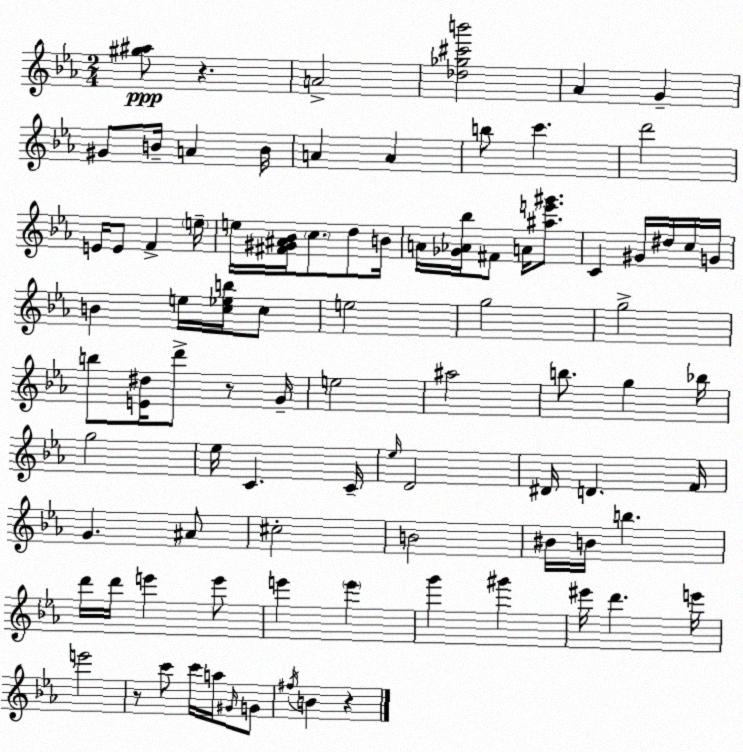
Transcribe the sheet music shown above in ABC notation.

X:1
T:
M:2/4
L:1/8
K:Cm
!ppp![^g^a] z3 | !accent!=A4 | [_d_g^c'=b']4 | A2 !tenuto!G2 |
^G !tenuto!=B/2 =A2 =B/2 | =A2 =A2 | =b c'3 | d'4 |
=E/2 =E !accent!F2 !tenuto!=e/2 | =e/2 [^F^G^AB]/2 c3/2 d =B/2 | =A/2 [_G_Ab]/2 ^F =A/2 [^a=e'^g']3/2 | C2 ^G/2 ^d/2 c/2 =G/2 |
=B2 =e/2 [c_e=b]/2 c | =e4 | g4 | !accent!g4 |
=b [=E^d]/2 !accent!=d' z !tenuto!G/2 | =e4 | ^a4 | =b3/2 g2 _b/2 |
g4 | e/2 C3 !tenuto!C/2 | {e/2} D4 | ^D/2 =D3 F/2 |
G3 ^A | .^c4 | =B4 | ^B/2 =B/2 =b3 |
d'/2 d'/2 =e'2 =e' | =e'2 =e'2 | g'2 ^g'2 | ^e'/2 d'3 =e'/2 |
=e'4 | z c' c'/2 =a/2 {^G/2} =G | {/^f/2} =B2 z2 |]